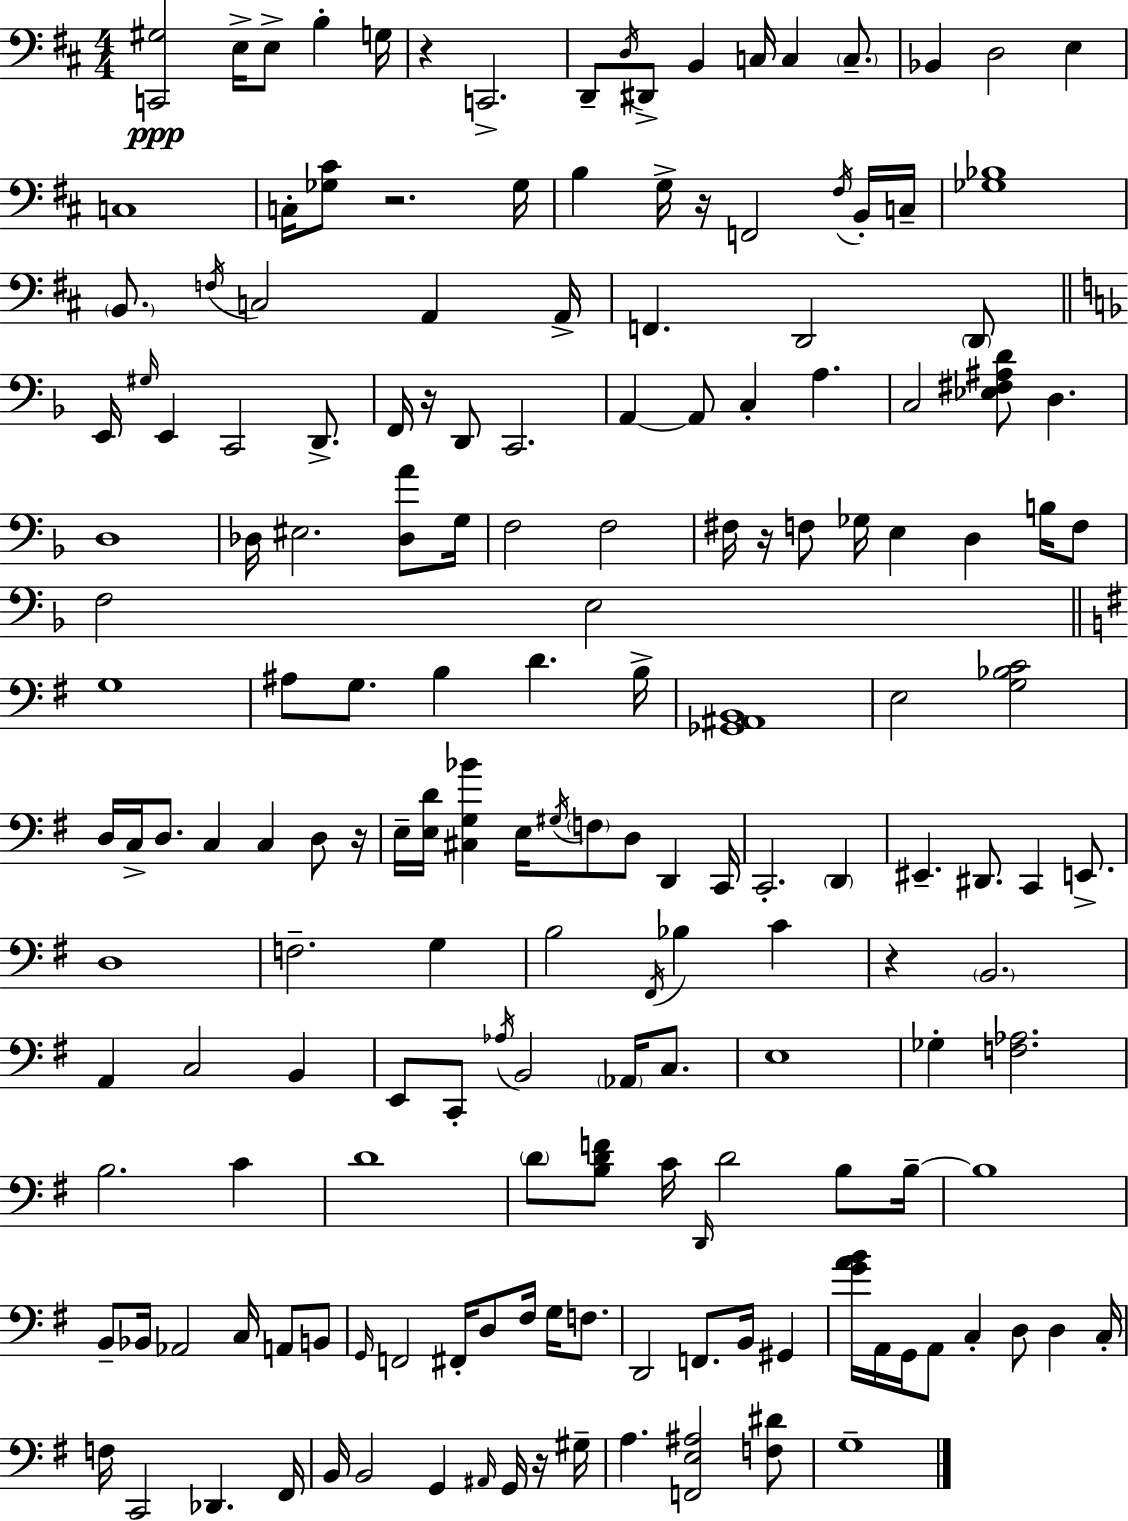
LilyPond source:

{
  \clef bass
  \numericTimeSignature
  \time 4/4
  \key d \major
  <c, gis>2\ppp e16-> e8-> b4-. g16 | r4 c,2.-> | d,8-- \acciaccatura { d16 } dis,8-> b,4 c16 c4 \parenthesize c8.-- | bes,4 d2 e4 | \break c1 | c16-. <ges cis'>8 r2. ges16 | b4 g16-> r16 f,2 \acciaccatura { fis16 } b,16-. c16-- | <ges bes>1 | \break \parenthesize b,8. \acciaccatura { f16 } c2 a,4 a,16-> | f,4. d,2 \parenthesize d,8 | \bar "||" \break \key d \minor e,16 \grace { gis16 } e,4 c,2 d,8.-> | f,16 r16 d,8 c,2. | a,4~ a,8 c4-. a4. | c2 <ees fis ais d'>8 d4. | \break d1 | des16 eis2. <des a'>8 g16 | f2 f2 | fis16 r16 f8 ges16 e4 d4 b16 f8 | \break f2 e2 | \bar "||" \break \key g \major g1 | ais8 g8. b4 d'4. b16-> | <ges, ais, b,>1 | e2 <g bes c'>2 | \break d16 c16-> d8. c4 c4 d8 r16 | e16-- <e d'>16 <cis g bes'>4 e16 \acciaccatura { gis16 } \parenthesize f8 d8 d,4 c,16 | c,2.-. \parenthesize d,4 | eis,4.-- dis,8. c,4 e,8.-> | \break d1 | f2.-- g4 | b2 \acciaccatura { fis,16 } bes4 c'4 | r4 \parenthesize b,2. | \break a,4 c2 b,4 | e,8 c,8-. \acciaccatura { aes16 } b,2 \parenthesize aes,16 c8. | e1 | ges4-. <f aes>2. | \break b2. c'4 | d'1 | \parenthesize d'8 <b d' f'>8 c'16 \grace { d,16 } d'2 b8 b16--~ | b1 | \break b,8-- bes,16 aes,2 c16 a,8 b,8 | \grace { g,16 } f,2 fis,16-. d8 fis16 g16 f8. | d,2 f,8. b,16 gis,4 | <g' a' b'>16 a,16 g,16 a,8 c4-. d8 d4 c16-. | \break f16 c,2 des,4. fis,16 | b,16 b,2 g,4 \grace { ais,16 } g,16 r16 gis16-- | a4. <f, e ais>2 <f dis'>8 | g1-- | \break \bar "|."
}